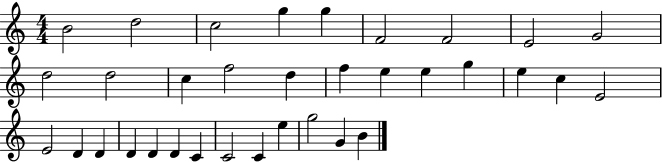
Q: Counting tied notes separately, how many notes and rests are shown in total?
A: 34